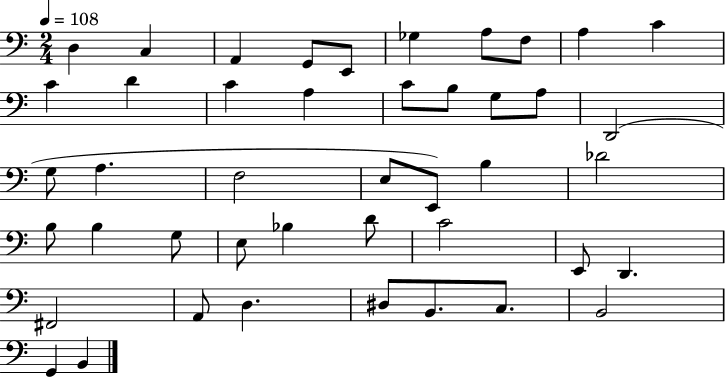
D3/q C3/q A2/q G2/e E2/e Gb3/q A3/e F3/e A3/q C4/q C4/q D4/q C4/q A3/q C4/e B3/e G3/e A3/e D2/h G3/e A3/q. F3/h E3/e E2/e B3/q Db4/h B3/e B3/q G3/e E3/e Bb3/q D4/e C4/h E2/e D2/q. F#2/h A2/e D3/q. D#3/e B2/e. C3/e. B2/h G2/q B2/q